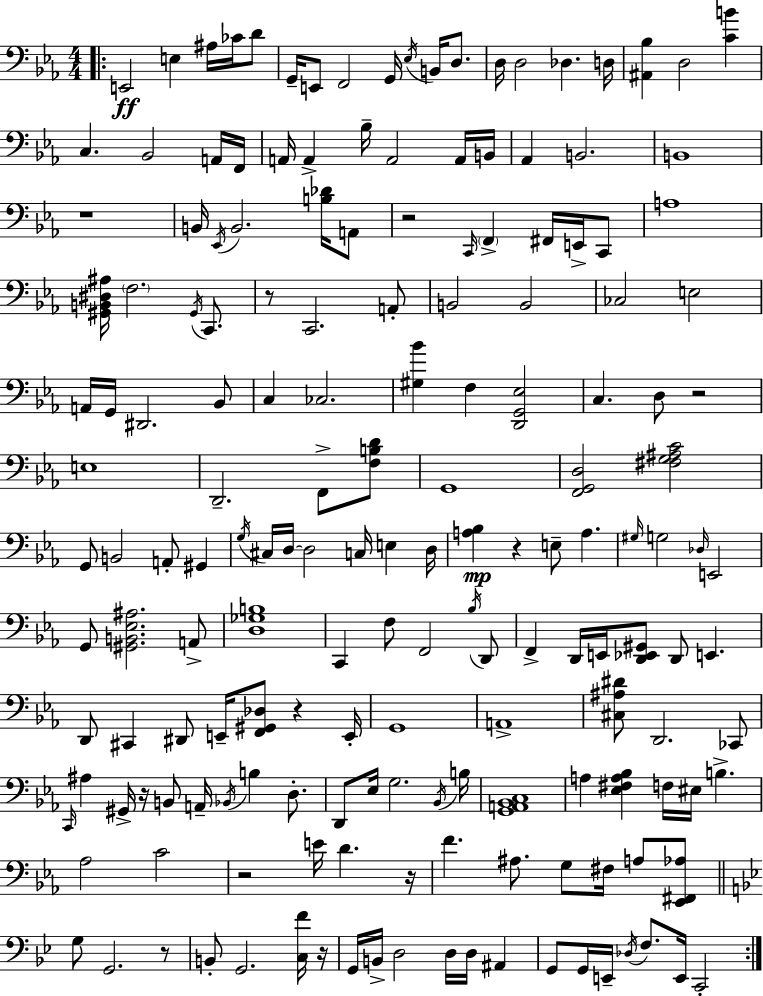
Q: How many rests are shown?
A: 11